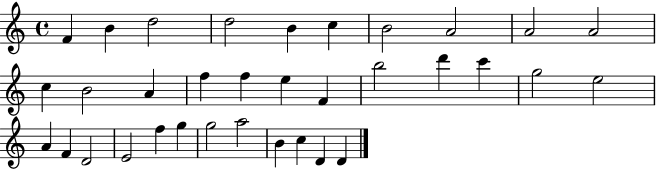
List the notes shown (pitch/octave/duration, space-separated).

F4/q B4/q D5/h D5/h B4/q C5/q B4/h A4/h A4/h A4/h C5/q B4/h A4/q F5/q F5/q E5/q F4/q B5/h D6/q C6/q G5/h E5/h A4/q F4/q D4/h E4/h F5/q G5/q G5/h A5/h B4/q C5/q D4/q D4/q